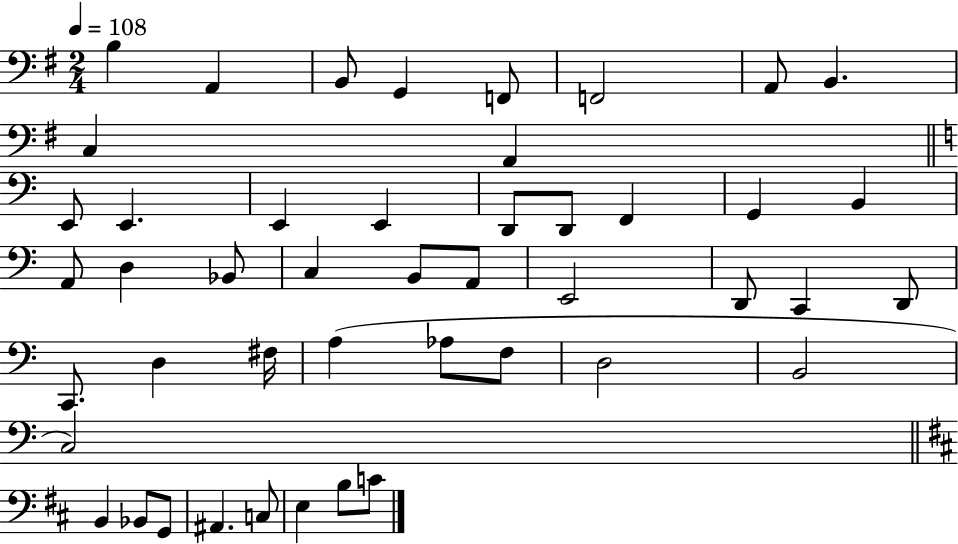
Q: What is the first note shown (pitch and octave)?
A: B3